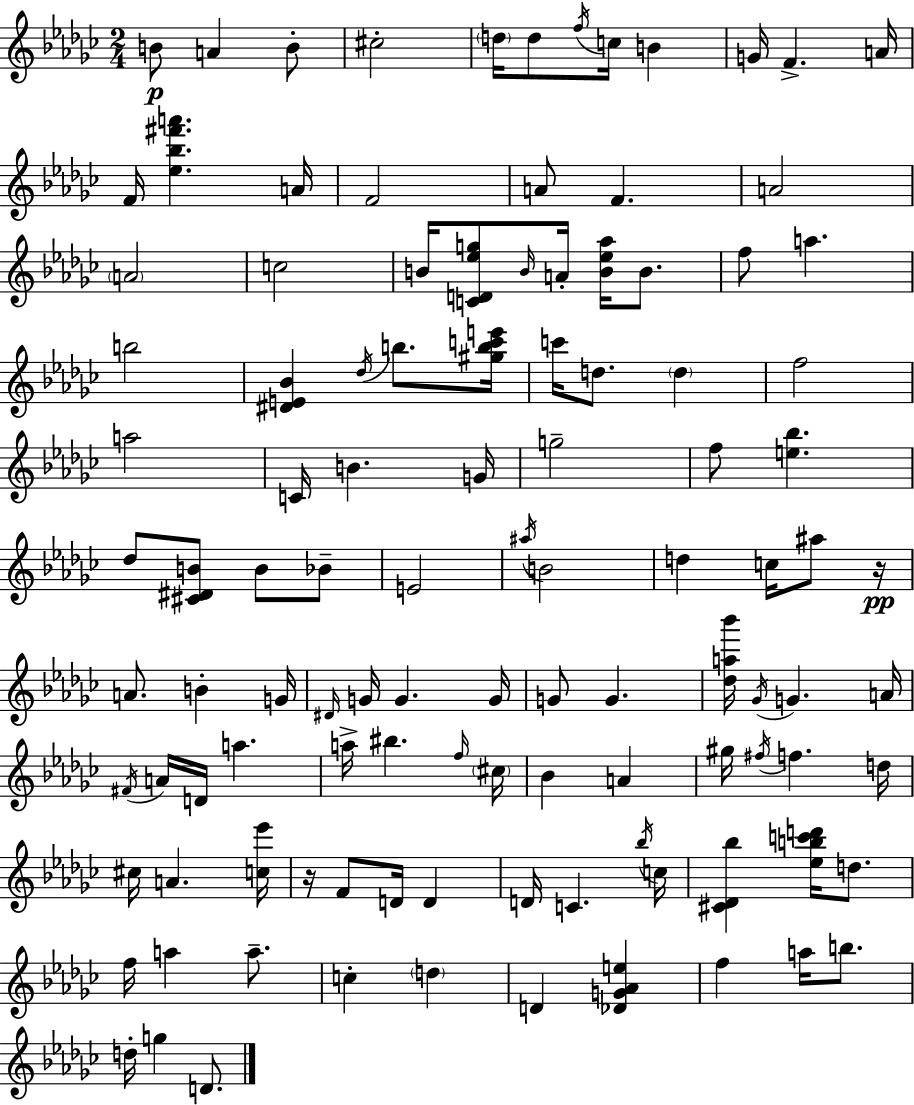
{
  \clef treble
  \numericTimeSignature
  \time 2/4
  \key ees \minor
  b'8\p a'4 b'8-. | cis''2-. | \parenthesize d''16 d''8 \acciaccatura { f''16 } c''16 b'4 | g'16 f'4.-> a'16 | \break f'16 <ees'' bes'' fis''' a'''>4. a'16 | f'2 | a'8 f'4. | a'2 | \break \parenthesize a'2 | c''2 | b'16 <c' d' ees'' g''>8 \grace { b'16 } a'16-. <b' ees'' aes''>16 b'8. | f''8 a''4. | \break b''2 | <dis' e' bes'>4 \acciaccatura { des''16 } b''8. <gis'' b'' c''' e'''>16 | c'''16 d''8. \parenthesize d''4 | f''2 | \break a''2 | c'16 b'4. g'16 | g''2-- | f''8 <e'' bes''>4. | \break des''8 <cis' dis' b'>8 b'8 bes'8-- | e'2 | \acciaccatura { ais''16 } b'2 | d''4 c''16 ais''8 r16\pp | \break a'8. b'4-. g'16 | \grace { dis'16 } g'16 g'4. g'16 | g'8 g'4. | <des'' a'' bes'''>16 \acciaccatura { ges'16 } g'4. a'16 | \break \acciaccatura { fis'16 } a'16 d'16 a''4. | a''16-> bis''4. \grace { f''16 } \parenthesize cis''16 | bes'4 a'4 | gis''16 \acciaccatura { fis''16 } f''4. d''16 | \break cis''16 a'4. <c'' ees'''>16 | r16 f'8 d'16 d'4 | d'16 c'4. \acciaccatura { bes''16 } c''16 | <cis' des' bes''>4 <ees'' b'' c''' d'''>16 d''8. | \break f''16 a''4 a''8.-- | c''4-. \parenthesize d''4 | d'4 <des' g' aes' e''>4 | f''4 a''16 b''8. | \break d''16-. g''4 d'8. | \bar "|."
}